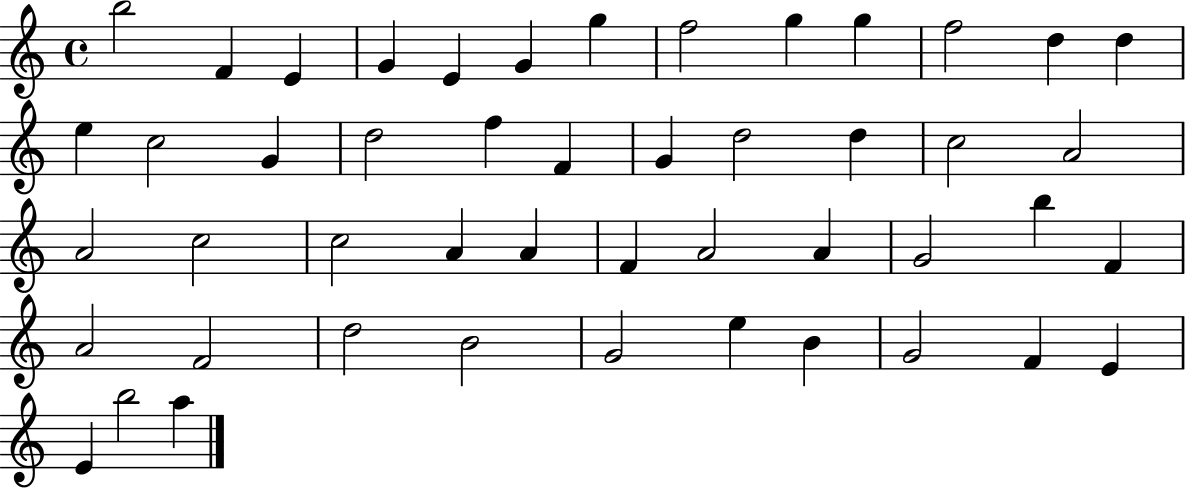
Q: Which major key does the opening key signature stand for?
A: C major